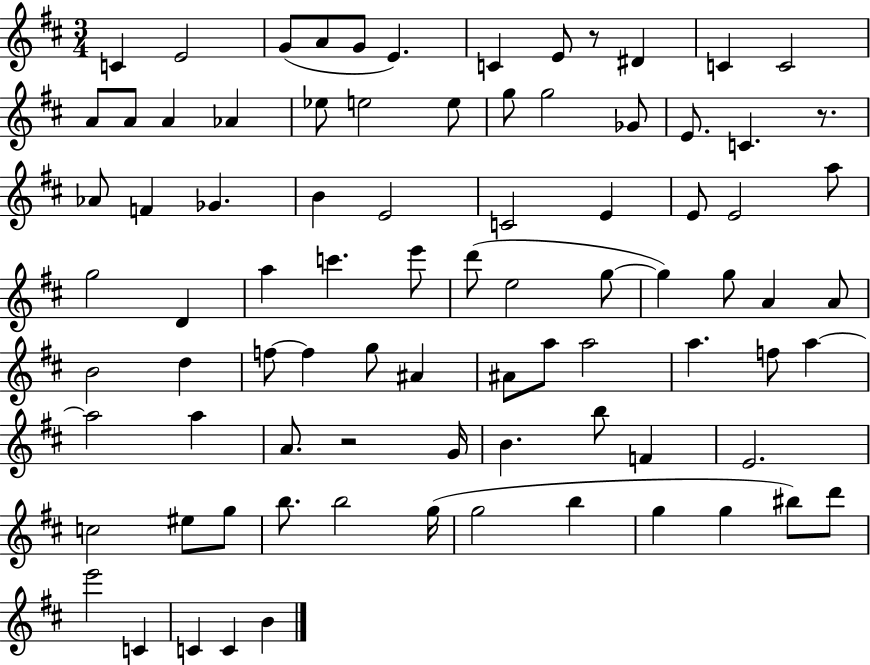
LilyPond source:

{
  \clef treble
  \numericTimeSignature
  \time 3/4
  \key d \major
  c'4 e'2 | g'8( a'8 g'8 e'4.) | c'4 e'8 r8 dis'4 | c'4 c'2 | \break a'8 a'8 a'4 aes'4 | ees''8 e''2 e''8 | g''8 g''2 ges'8 | e'8. c'4. r8. | \break aes'8 f'4 ges'4. | b'4 e'2 | c'2 e'4 | e'8 e'2 a''8 | \break g''2 d'4 | a''4 c'''4. e'''8 | d'''8( e''2 g''8~ | g''4) g''8 a'4 a'8 | \break b'2 d''4 | f''8~ f''4 g''8 ais'4 | ais'8 a''8 a''2 | a''4. f''8 a''4~ | \break a''2 a''4 | a'8. r2 g'16 | b'4. b''8 f'4 | e'2. | \break c''2 eis''8 g''8 | b''8. b''2 g''16( | g''2 b''4 | g''4 g''4 bis''8) d'''8 | \break e'''2 c'4 | c'4 c'4 b'4 | \bar "|."
}